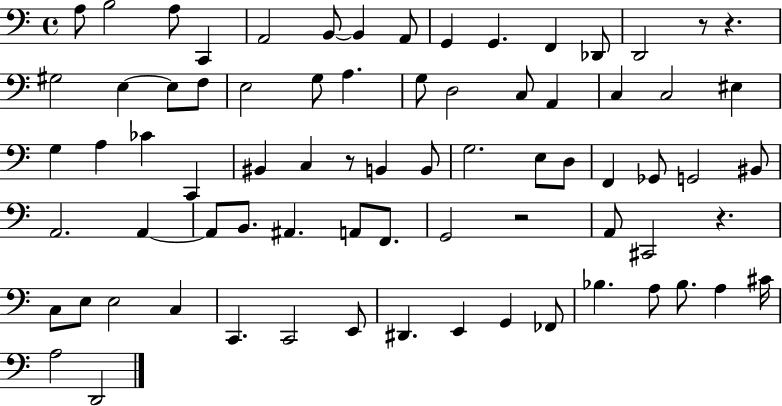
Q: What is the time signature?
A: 4/4